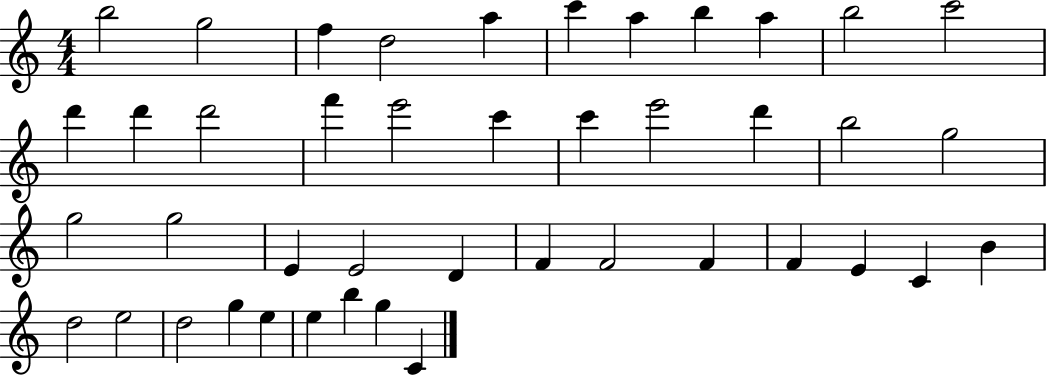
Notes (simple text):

B5/h G5/h F5/q D5/h A5/q C6/q A5/q B5/q A5/q B5/h C6/h D6/q D6/q D6/h F6/q E6/h C6/q C6/q E6/h D6/q B5/h G5/h G5/h G5/h E4/q E4/h D4/q F4/q F4/h F4/q F4/q E4/q C4/q B4/q D5/h E5/h D5/h G5/q E5/q E5/q B5/q G5/q C4/q